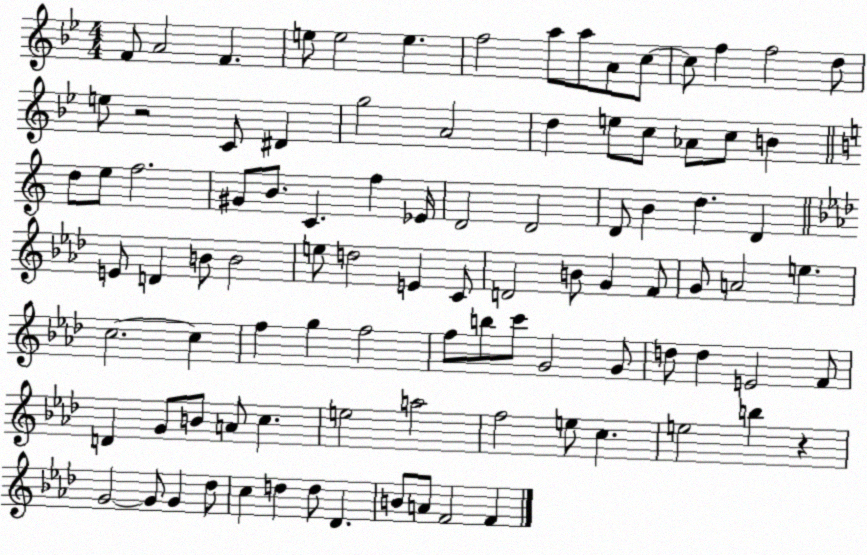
X:1
T:
M:4/4
L:1/8
K:Bb
F A4 F3 | =e =e4 =e3 | f4 a a A c- | c f2 f4 d |
=e z4 C ^D2 | g4 A4 | d2 =e c _A c =B2 ||
K:C
d e f6 | ^G B3/2 C3 f2 _E/2 | D4 D4 | D B2 d3 D2 ||
K:Ab
=E =D2 =B =B4 | =e =d4 =E2 C | =D4 =B G2 F | G =A4 =e3 |
c6- c2 | f2 g2 f4 | f =b c' G4 G | =d =d2 =E4 F |
=D2 G =B =A c3 | =e4 =a4 | f4 =e c3 | =e4 =b2 z2 |
G4- G G2 d | c2 =d2 =d _D3 | =B =A F4 F2 |]